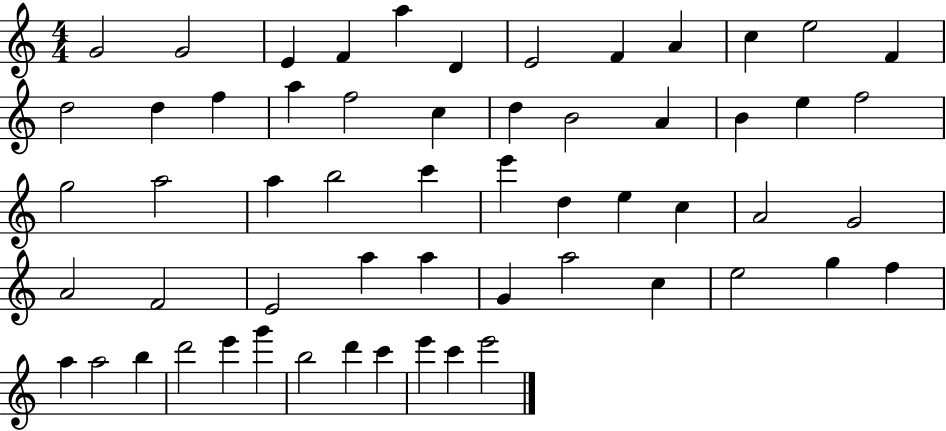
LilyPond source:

{
  \clef treble
  \numericTimeSignature
  \time 4/4
  \key c \major
  g'2 g'2 | e'4 f'4 a''4 d'4 | e'2 f'4 a'4 | c''4 e''2 f'4 | \break d''2 d''4 f''4 | a''4 f''2 c''4 | d''4 b'2 a'4 | b'4 e''4 f''2 | \break g''2 a''2 | a''4 b''2 c'''4 | e'''4 d''4 e''4 c''4 | a'2 g'2 | \break a'2 f'2 | e'2 a''4 a''4 | g'4 a''2 c''4 | e''2 g''4 f''4 | \break a''4 a''2 b''4 | d'''2 e'''4 g'''4 | b''2 d'''4 c'''4 | e'''4 c'''4 e'''2 | \break \bar "|."
}